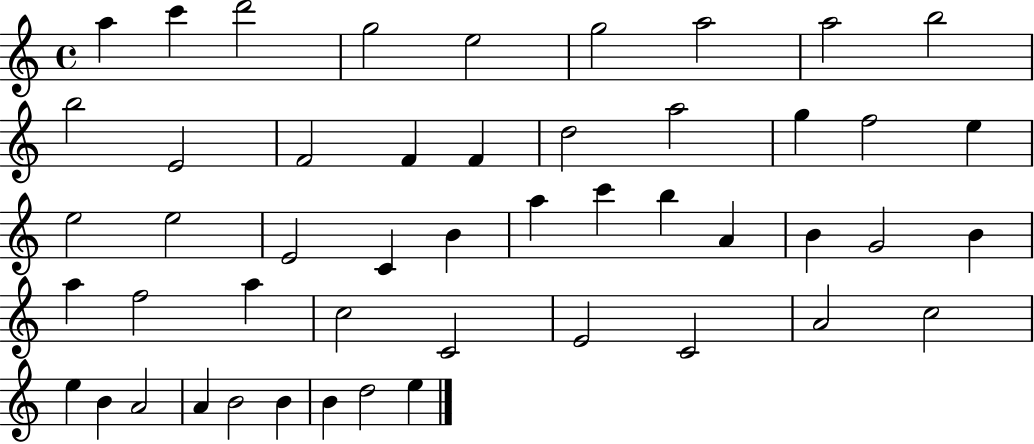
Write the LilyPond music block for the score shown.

{
  \clef treble
  \time 4/4
  \defaultTimeSignature
  \key c \major
  a''4 c'''4 d'''2 | g''2 e''2 | g''2 a''2 | a''2 b''2 | \break b''2 e'2 | f'2 f'4 f'4 | d''2 a''2 | g''4 f''2 e''4 | \break e''2 e''2 | e'2 c'4 b'4 | a''4 c'''4 b''4 a'4 | b'4 g'2 b'4 | \break a''4 f''2 a''4 | c''2 c'2 | e'2 c'2 | a'2 c''2 | \break e''4 b'4 a'2 | a'4 b'2 b'4 | b'4 d''2 e''4 | \bar "|."
}